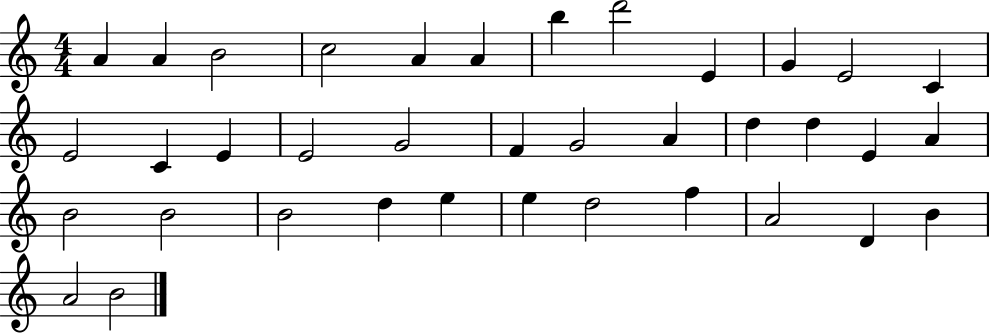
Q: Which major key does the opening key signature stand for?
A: C major